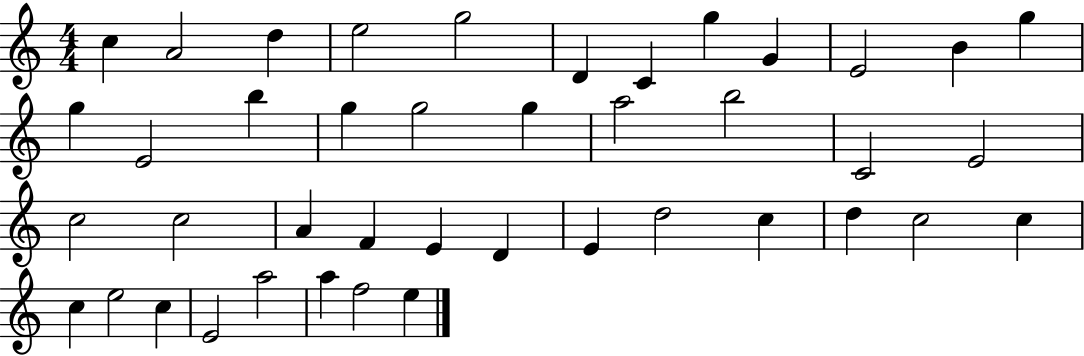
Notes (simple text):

C5/q A4/h D5/q E5/h G5/h D4/q C4/q G5/q G4/q E4/h B4/q G5/q G5/q E4/h B5/q G5/q G5/h G5/q A5/h B5/h C4/h E4/h C5/h C5/h A4/q F4/q E4/q D4/q E4/q D5/h C5/q D5/q C5/h C5/q C5/q E5/h C5/q E4/h A5/h A5/q F5/h E5/q